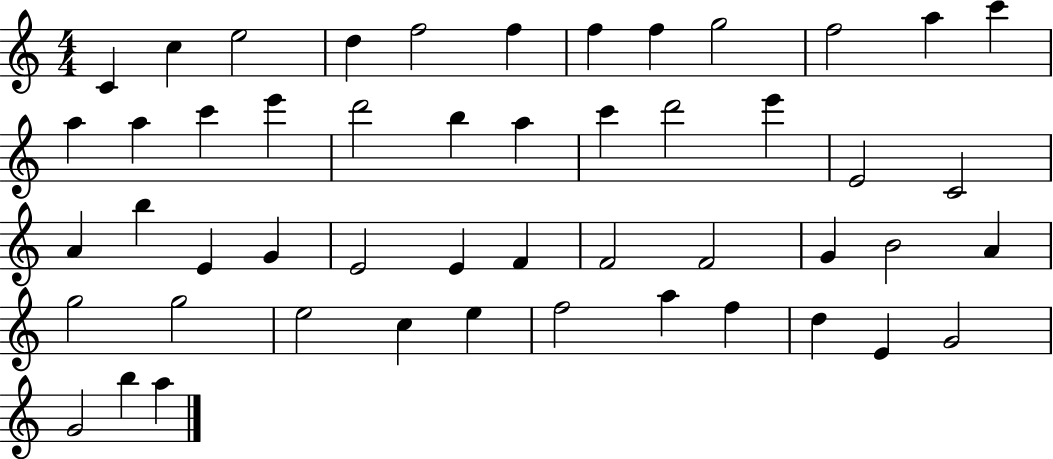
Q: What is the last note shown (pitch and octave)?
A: A5